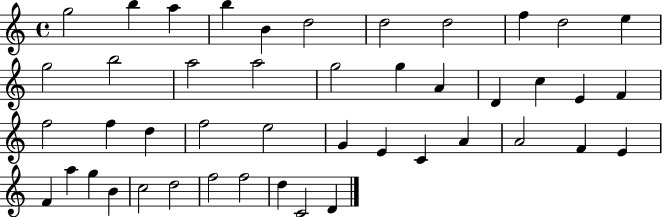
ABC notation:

X:1
T:
M:C
L:1/8
K:C
g4 b2 a2 | b2 B2 d4 | d4 d4 | f2 d4 e2 |
g4 b4 | a4 a4 | g4 g2 A2 | D2 c2 E2 F2 |
f4 f2 d2 | f4 e4 | G2 E2 C2 A2 | A4 F2 E2 |
F2 a2 g2 B2 | c4 d4 | f4 f4 | d2 C4 D2 |]